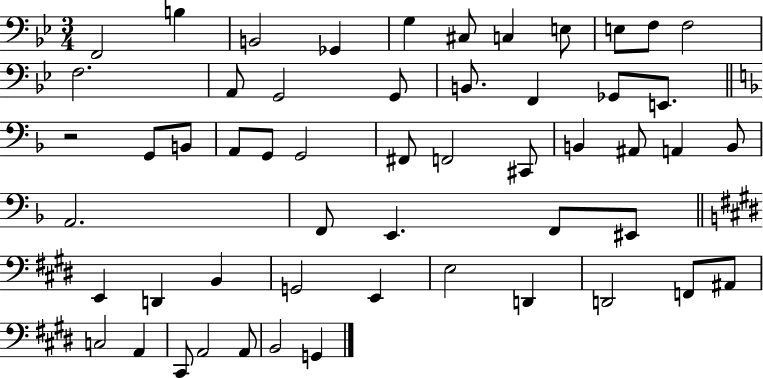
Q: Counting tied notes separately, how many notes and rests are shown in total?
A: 54